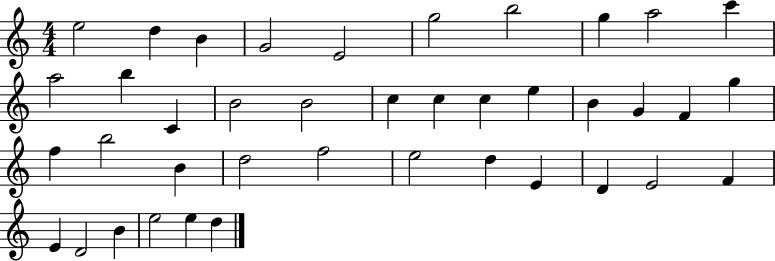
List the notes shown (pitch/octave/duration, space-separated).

E5/h D5/q B4/q G4/h E4/h G5/h B5/h G5/q A5/h C6/q A5/h B5/q C4/q B4/h B4/h C5/q C5/q C5/q E5/q B4/q G4/q F4/q G5/q F5/q B5/h B4/q D5/h F5/h E5/h D5/q E4/q D4/q E4/h F4/q E4/q D4/h B4/q E5/h E5/q D5/q